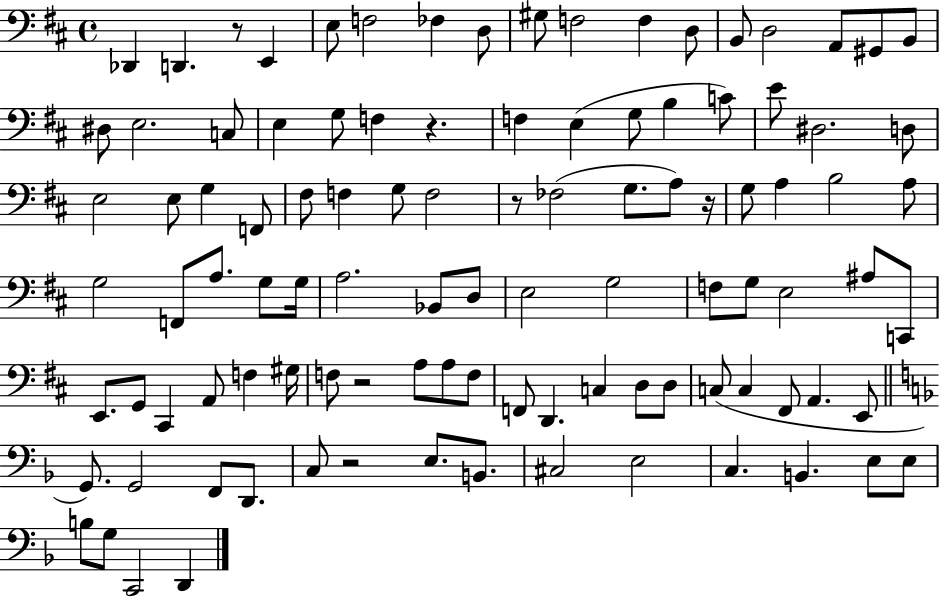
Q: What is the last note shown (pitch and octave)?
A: D2